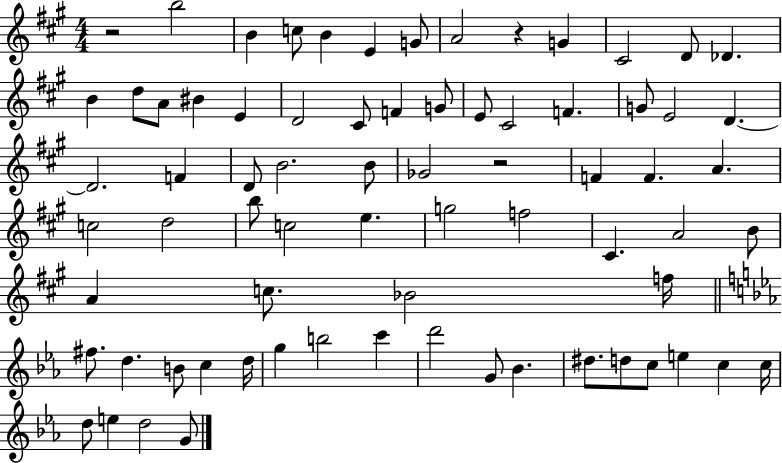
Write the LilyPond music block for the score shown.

{
  \clef treble
  \numericTimeSignature
  \time 4/4
  \key a \major
  r2 b''2 | b'4 c''8 b'4 e'4 g'8 | a'2 r4 g'4 | cis'2 d'8 des'4. | \break b'4 d''8 a'8 bis'4 e'4 | d'2 cis'8 f'4 g'8 | e'8 cis'2 f'4. | g'8 e'2 d'4.~ | \break d'2. f'4 | d'8 b'2. b'8 | ges'2 r2 | f'4 f'4. a'4. | \break c''2 d''2 | b''8 c''2 e''4. | g''2 f''2 | cis'4. a'2 b'8 | \break a'4 c''8. bes'2 f''16 | \bar "||" \break \key ees \major fis''8. d''4. b'8 c''4 d''16 | g''4 b''2 c'''4 | d'''2 g'8 bes'4. | dis''8. d''8 c''8 e''4 c''4 c''16 | \break d''8 e''4 d''2 g'8 | \bar "|."
}